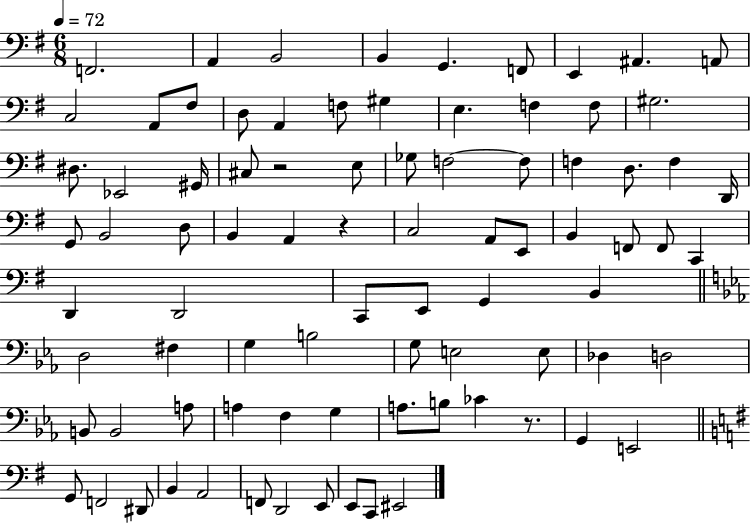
F2/h. A2/q B2/h B2/q G2/q. F2/e E2/q A#2/q. A2/e C3/h A2/e F#3/e D3/e A2/q F3/e G#3/q E3/q. F3/q F3/e G#3/h. D#3/e. Eb2/h G#2/s C#3/e R/h E3/e Gb3/e F3/h F3/e F3/q D3/e. F3/q D2/s G2/e B2/h D3/e B2/q A2/q R/q C3/h A2/e E2/e B2/q F2/e F2/e C2/q D2/q D2/h C2/e E2/e G2/q B2/q D3/h F#3/q G3/q B3/h G3/e E3/h E3/e Db3/q D3/h B2/e B2/h A3/e A3/q F3/q G3/q A3/e. B3/e Cb4/q R/e. G2/q E2/h G2/e F2/h D#2/e B2/q A2/h F2/e D2/h E2/e E2/e C2/e E#2/h